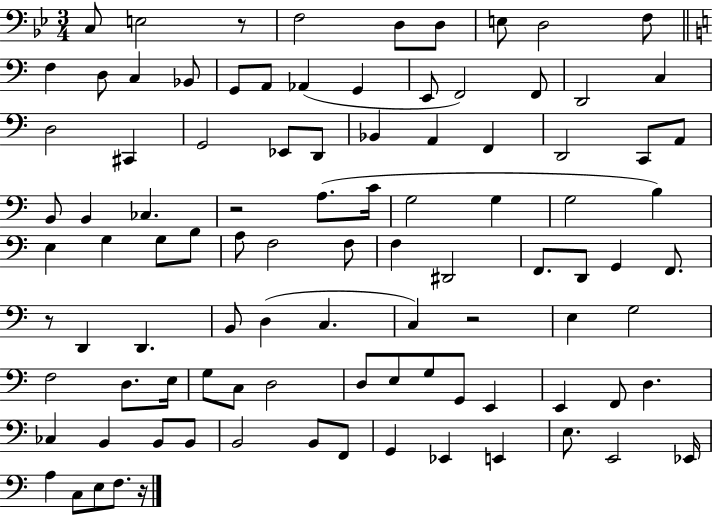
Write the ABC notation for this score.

X:1
T:
M:3/4
L:1/8
K:Bb clef=bass
C, =E,4 z | F,4 D, D, | =E, D,4 F, ||
K:C clef=bass
F,2 D, C,2 _B,, | G,, A,, (_A,,2 G,,2 | E,, F,,4) F,, | D,,4 C,2 |
D,4 ^C,,2 | G,,4 _E,, D,, | _B,,2 A,,2 F,,2 | D,,4 C,, A,, |
B,, B,,2 _C,3 | z4 (A,3/2 C/2 | G,4 G,2 | G,4 B,2) |
E,2 G,2 G, B, | A, F,4 F, | F,2 ^D,,4 | F,,3/2 D,, G,,2 F,,3/2 |
z D,,2 D,,3 | B,, (D,2 C,3 | C,2) z4 | E,2 G,4 |
F,4 D,3/2 E,/2 | G, C, D,4 | D, E, G, G,, E,,2 | E,,2 F,, D,3 |
_C,2 B,,2 B,, B,, | B,,4 B,, F,, | G,,2 _E,,2 =E,,2 | E,3/2 E,,4 _E,,/2 |
A,2 C, E, F,3/2 z/2 |]